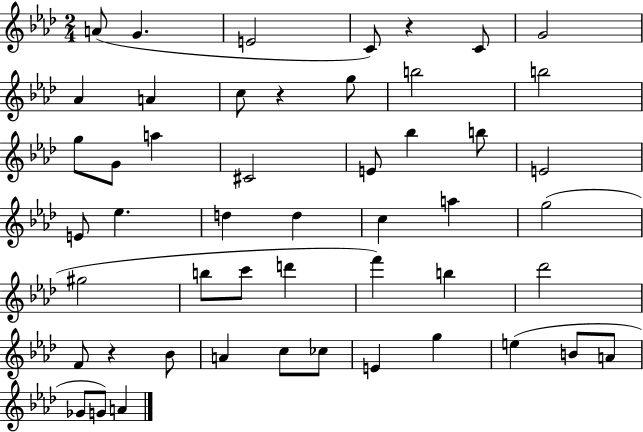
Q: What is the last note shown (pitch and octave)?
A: A4